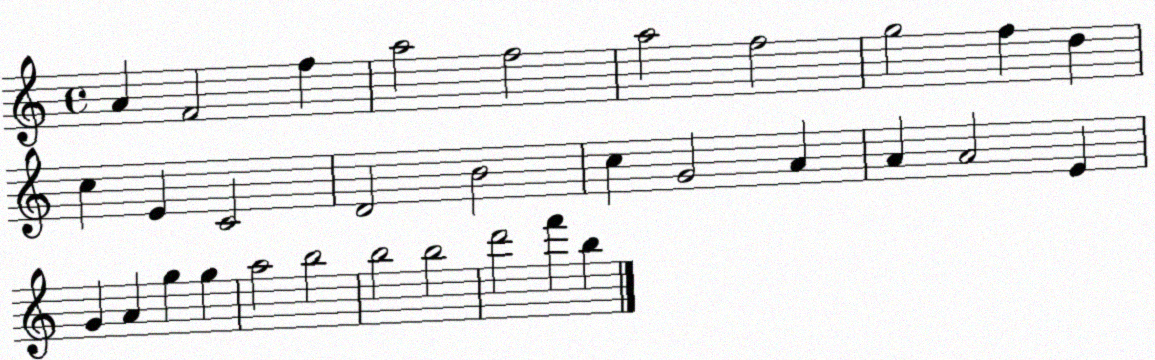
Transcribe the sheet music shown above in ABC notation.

X:1
T:
M:C
L:1/8
K:C
A2 F4 f2 | a4 f4 | a4 f4 | g4 f2 d2 |
c2 E2 C4 | D4 B4 | c2 G4 A2 | A2 A4 E2 |
G2 A2 g2 g2 | a4 b4 | b4 b4 | d'4 f'2 b2 |]